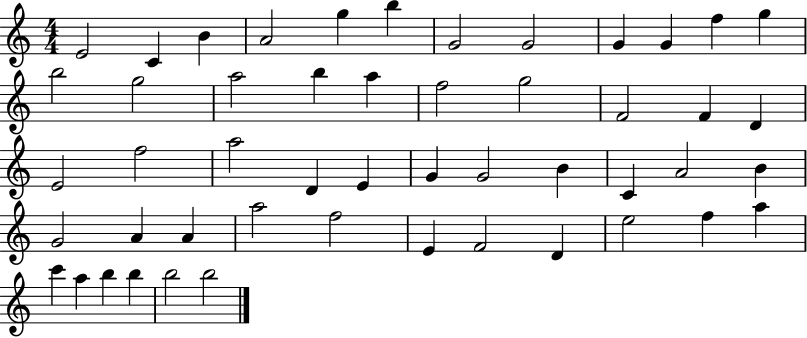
E4/h C4/q B4/q A4/h G5/q B5/q G4/h G4/h G4/q G4/q F5/q G5/q B5/h G5/h A5/h B5/q A5/q F5/h G5/h F4/h F4/q D4/q E4/h F5/h A5/h D4/q E4/q G4/q G4/h B4/q C4/q A4/h B4/q G4/h A4/q A4/q A5/h F5/h E4/q F4/h D4/q E5/h F5/q A5/q C6/q A5/q B5/q B5/q B5/h B5/h